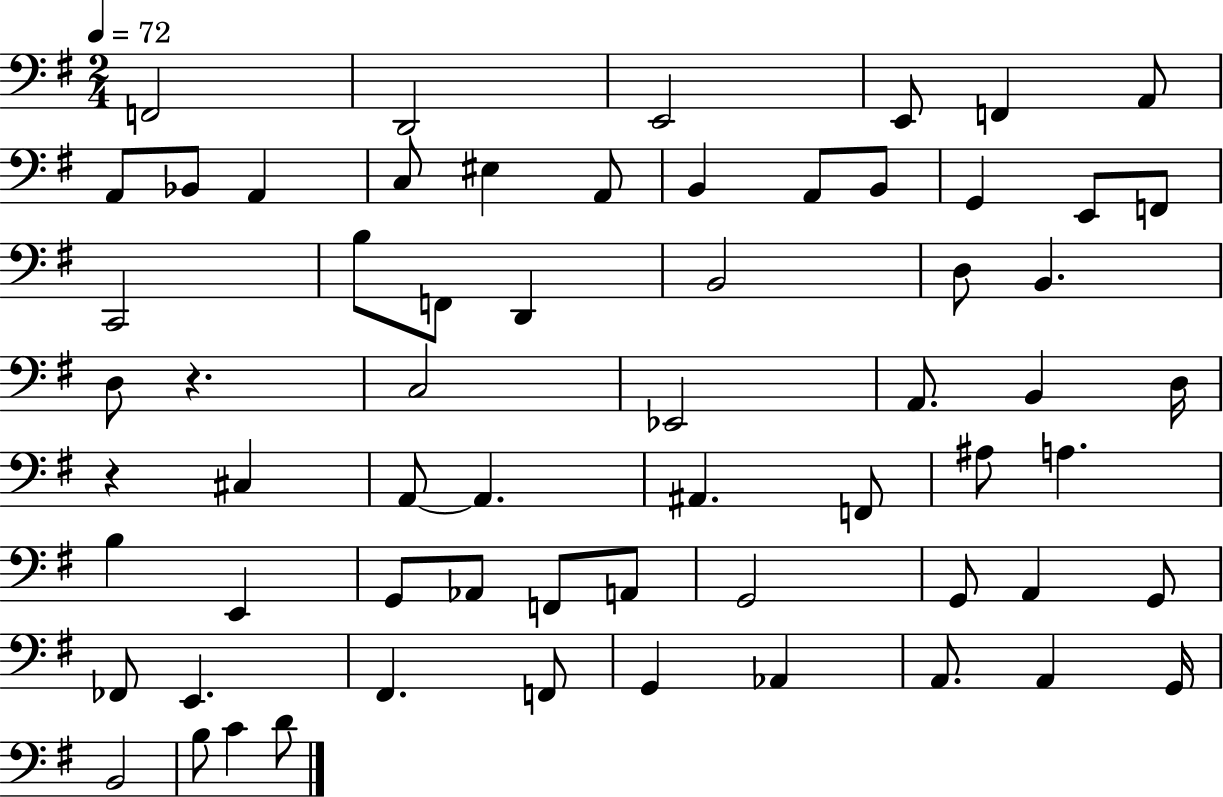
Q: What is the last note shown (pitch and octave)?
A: D4